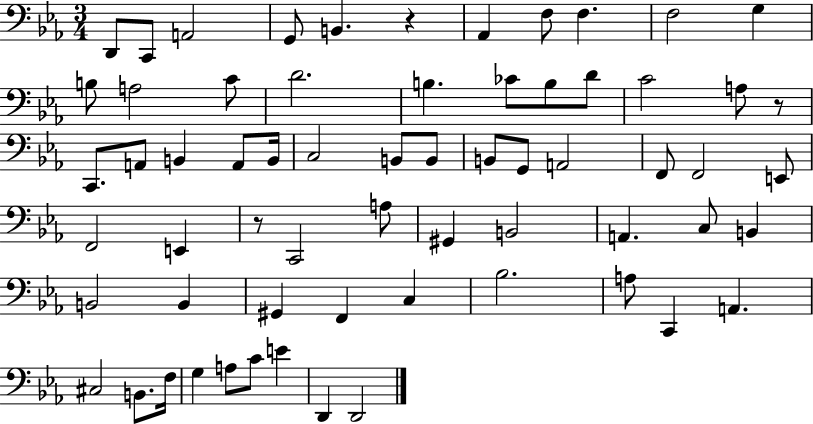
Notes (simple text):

D2/e C2/e A2/h G2/e B2/q. R/q Ab2/q F3/e F3/q. F3/h G3/q B3/e A3/h C4/e D4/h. B3/q. Cb4/e B3/e D4/e C4/h A3/e R/e C2/e. A2/e B2/q A2/e B2/s C3/h B2/e B2/e B2/e G2/e A2/h F2/e F2/h E2/e F2/h E2/q R/e C2/h A3/e G#2/q B2/h A2/q. C3/e B2/q B2/h B2/q G#2/q F2/q C3/q Bb3/h. A3/e C2/q A2/q. C#3/h B2/e. F3/s G3/q A3/e C4/e E4/q D2/q D2/h